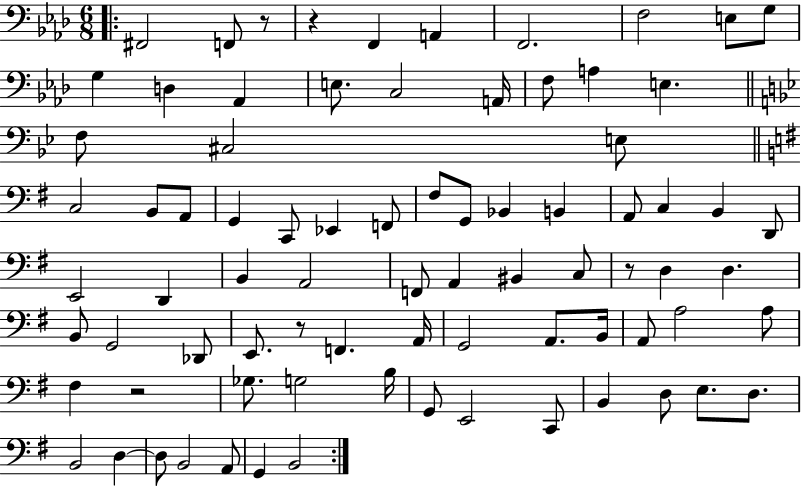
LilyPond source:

{
  \clef bass
  \numericTimeSignature
  \time 6/8
  \key aes \major
  \repeat volta 2 { \bar ".|:" fis,2 f,8 r8 | r4 f,4 a,4 | f,2. | f2 e8 g8 | \break g4 d4 aes,4 | e8. c2 a,16 | f8 a4 e4. | \bar "||" \break \key bes \major f8 cis2 e8 | \bar "||" \break \key e \minor c2 b,8 a,8 | g,4 c,8 ees,4 f,8 | fis8 g,8 bes,4 b,4 | a,8 c4 b,4 d,8 | \break e,2 d,4 | b,4 a,2 | f,8 a,4 bis,4 c8 | r8 d4 d4. | \break b,8 g,2 des,8 | e,8. r8 f,4. a,16 | g,2 a,8. b,16 | a,8 a2 a8 | \break fis4 r2 | ges8. g2 b16 | g,8 e,2 c,8 | b,4 d8 e8. d8. | \break b,2 d4~ | d8 b,2 a,8 | g,4 b,2 | }
}